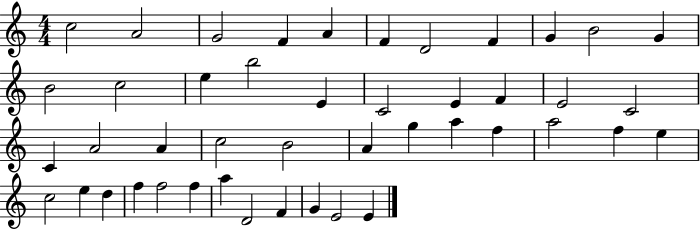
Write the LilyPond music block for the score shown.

{
  \clef treble
  \numericTimeSignature
  \time 4/4
  \key c \major
  c''2 a'2 | g'2 f'4 a'4 | f'4 d'2 f'4 | g'4 b'2 g'4 | \break b'2 c''2 | e''4 b''2 e'4 | c'2 e'4 f'4 | e'2 c'2 | \break c'4 a'2 a'4 | c''2 b'2 | a'4 g''4 a''4 f''4 | a''2 f''4 e''4 | \break c''2 e''4 d''4 | f''4 f''2 f''4 | a''4 d'2 f'4 | g'4 e'2 e'4 | \break \bar "|."
}